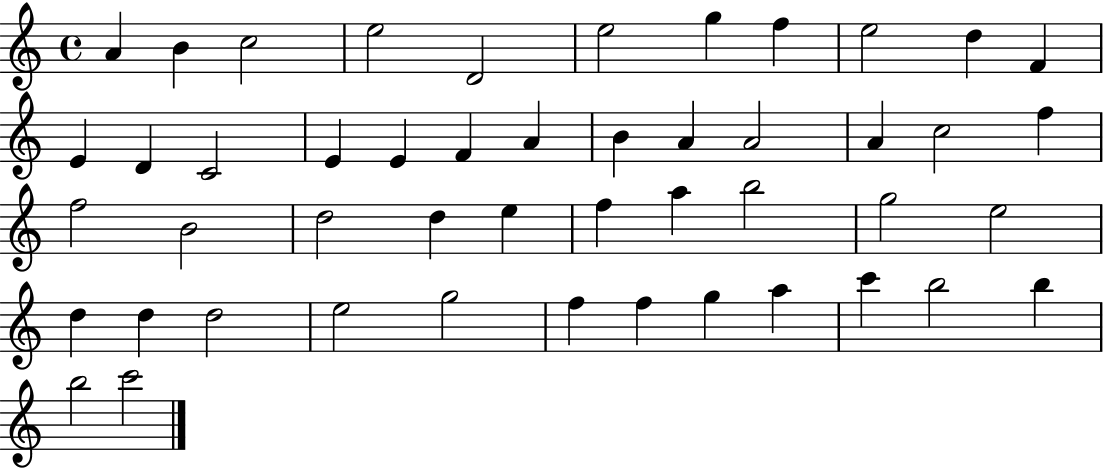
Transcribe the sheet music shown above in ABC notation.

X:1
T:
M:C
L:1/8
K:C
A2 B2 c4 | e4 D4 | e4 g2 f2 | e4 d2 F2 |
E2 D2 C4 | E2 E2 F2 A2 | B2 A2 A4 | A2 c4 f2 |
f4 B4 | d4 d2 e2 | f2 a2 b4 | g4 e4 |
d2 d2 d4 | e4 g4 | f2 f2 g2 a2 | c'2 b4 b2 |
b4 c'4 |]